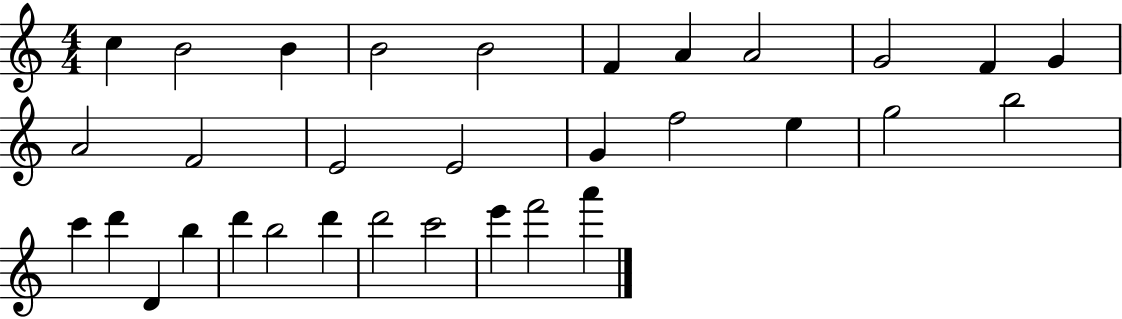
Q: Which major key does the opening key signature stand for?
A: C major